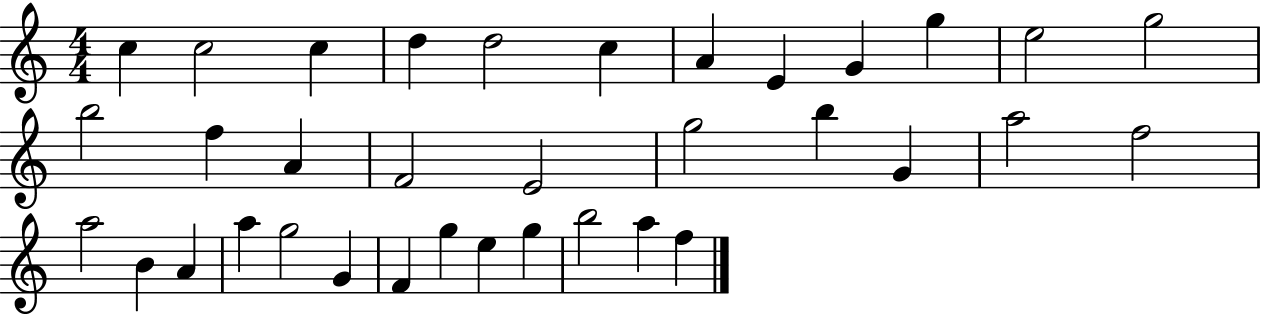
X:1
T:
M:4/4
L:1/8
K:C
c2 c4 c2 | d2 d4 c2 | A2 E2 G2 g2 | e4 g4 |
b4 f2 A2 | F4 E4 | g4 b2 G2 | a4 f4 |
a4 B2 A2 | a2 g4 G2 | F2 g2 e2 g2 | b4 a2 f2 |]